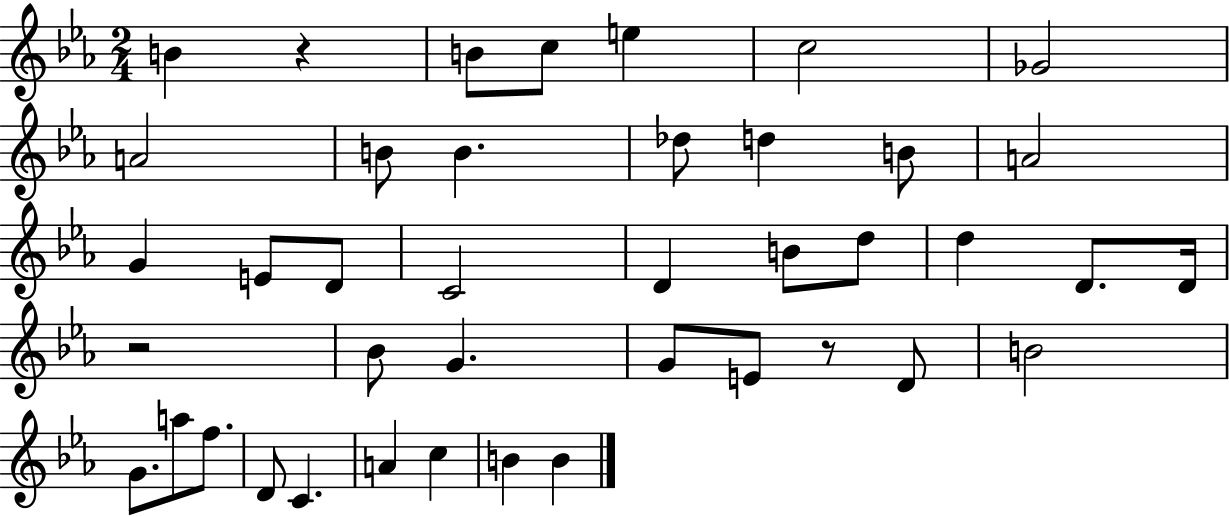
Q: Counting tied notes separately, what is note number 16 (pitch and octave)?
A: D4